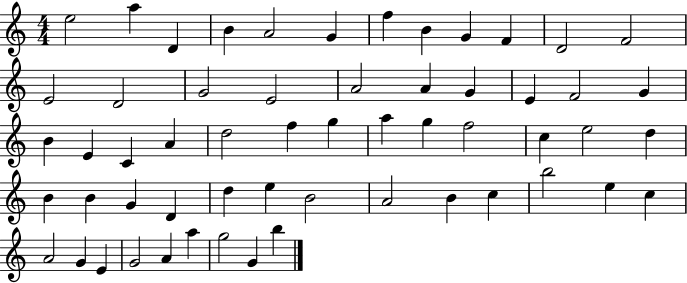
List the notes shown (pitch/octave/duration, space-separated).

E5/h A5/q D4/q B4/q A4/h G4/q F5/q B4/q G4/q F4/q D4/h F4/h E4/h D4/h G4/h E4/h A4/h A4/q G4/q E4/q F4/h G4/q B4/q E4/q C4/q A4/q D5/h F5/q G5/q A5/q G5/q F5/h C5/q E5/h D5/q B4/q B4/q G4/q D4/q D5/q E5/q B4/h A4/h B4/q C5/q B5/h E5/q C5/q A4/h G4/q E4/q G4/h A4/q A5/q G5/h G4/q B5/q